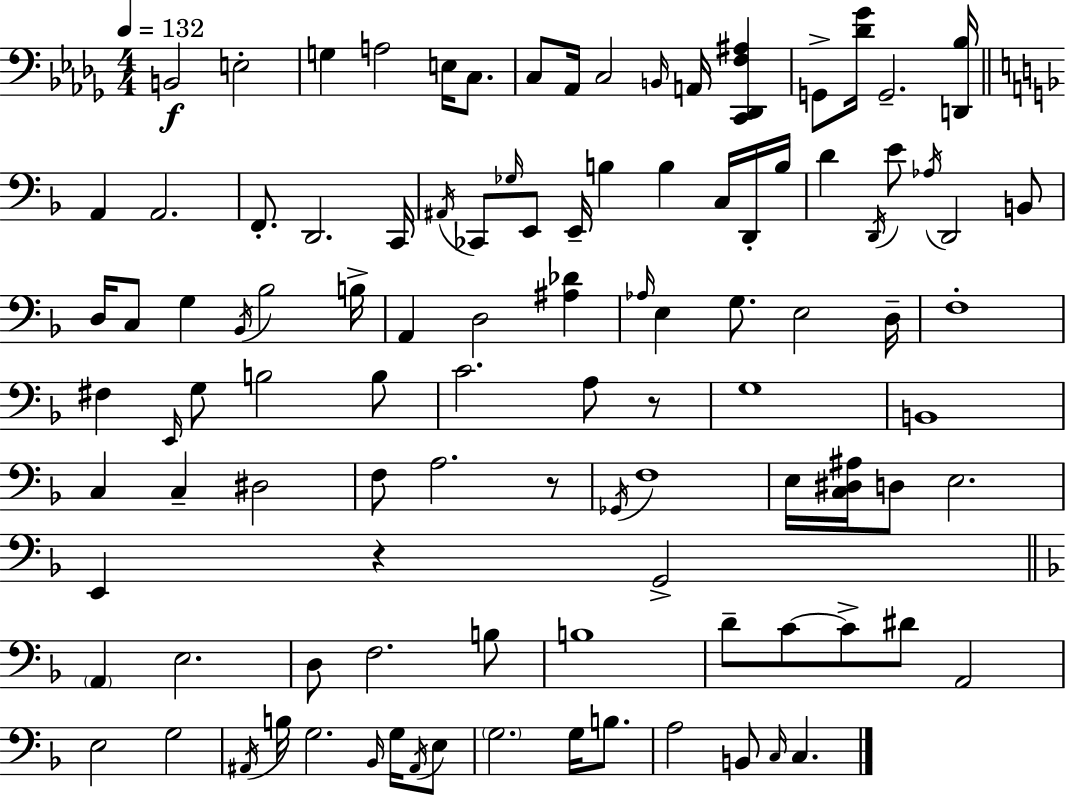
B2/h E3/h G3/q A3/h E3/s C3/e. C3/e Ab2/s C3/h {B2/s} A2/s [C2,Db2,F3,A#3]/q G2/e [Db4,Gb4]/s G2/h. [D2,Bb3]/s A2/q A2/h. F2/e. D2/h. C2/s {A#2/s} Cb2/e {Gb3/s} E2/e E2/s B3/q B3/q C3/s D2/s B3/s D4/q {D2/s} E4/e {Ab3/s} D2/h B2/e D3/s C3/e G3/q {Bb2/s} Bb3/h B3/s A2/q D3/h [A#3,Db4]/q {Ab3/s} E3/q G3/e. E3/h D3/s F3/w F#3/q {E2/s} G3/e B3/h B3/e C4/h. A3/e R/e G3/w B2/w C3/q C3/q D#3/h F3/e A3/h. R/e {Gb2/s} F3/w E3/s [C3,D#3,A#3]/s D3/e E3/h. E2/q R/q G2/h A2/q E3/h. D3/e F3/h. B3/e B3/w D4/e C4/e C4/e D#4/e A2/h E3/h G3/h {A#2/s} B3/s G3/h. {Bb2/s} G3/s {A#2/s} E3/e G3/h. G3/s B3/e. A3/h B2/e {C3/s} C3/q.